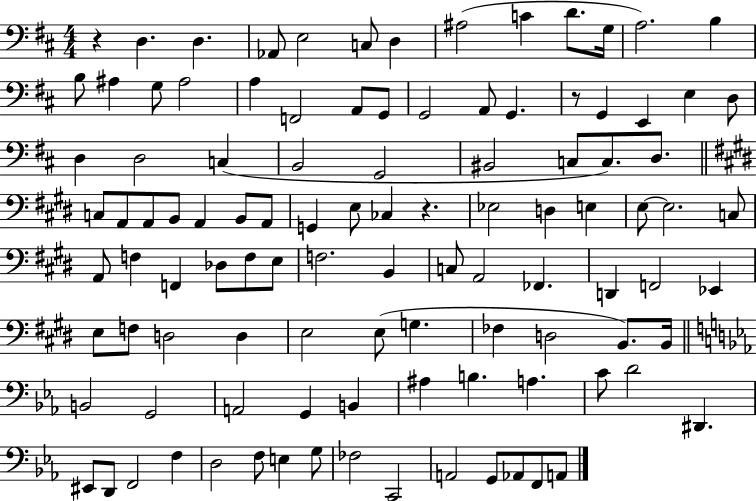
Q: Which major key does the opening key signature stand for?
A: D major